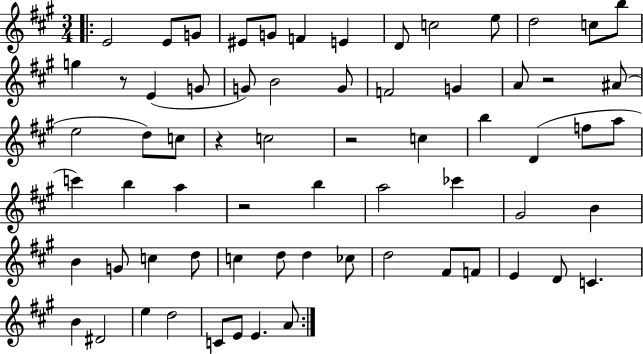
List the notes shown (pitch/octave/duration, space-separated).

E4/h E4/e G4/e E#4/e G4/e F4/q E4/q D4/e C5/h E5/e D5/h C5/e B5/e G5/q R/e E4/q G4/e G4/e B4/h G4/e F4/h G4/q A4/e R/h A#4/e E5/h D5/e C5/e R/q C5/h R/h C5/q B5/q D4/q F5/e A5/e C6/q B5/q A5/q R/h B5/q A5/h Cb6/q G#4/h B4/q B4/q G4/e C5/q D5/e C5/q D5/e D5/q Cb5/e D5/h F#4/e F4/e E4/q D4/e C4/q. B4/q D#4/h E5/q D5/h C4/e E4/e E4/q. A4/e